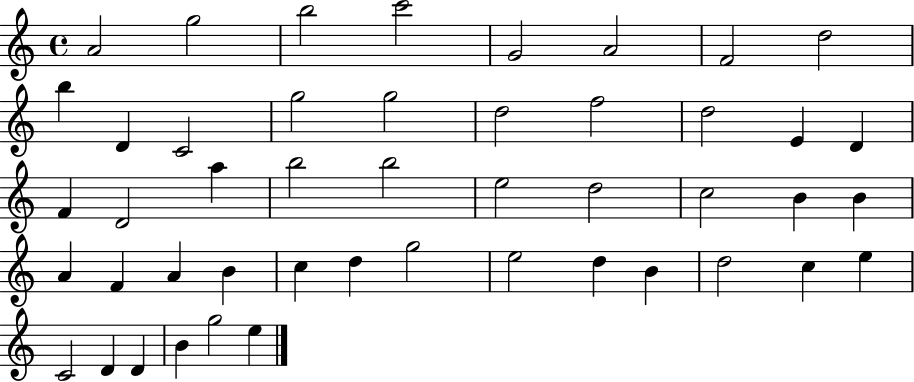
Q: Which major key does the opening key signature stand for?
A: C major